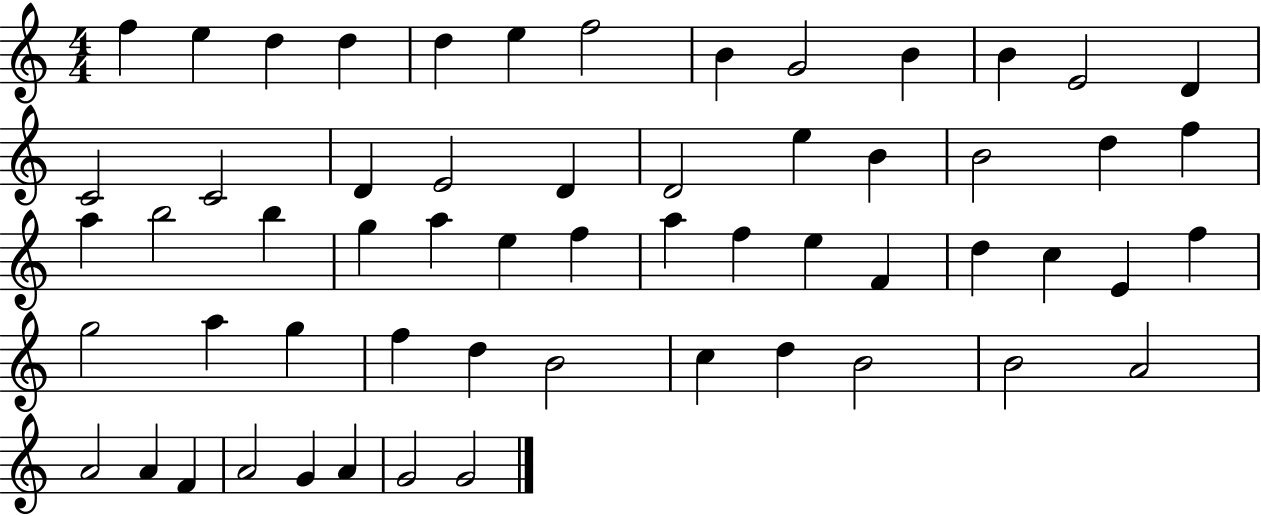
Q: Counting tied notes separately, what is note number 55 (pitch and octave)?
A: G4